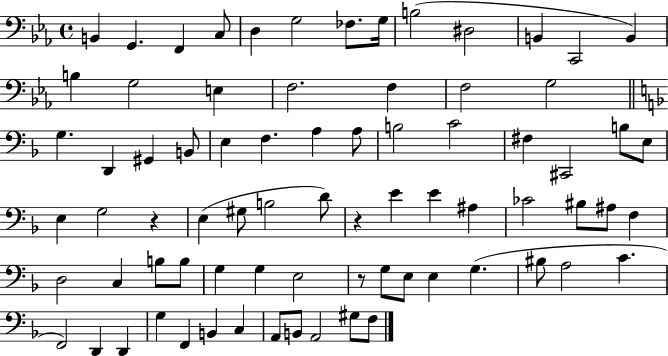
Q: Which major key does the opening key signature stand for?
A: Eb major